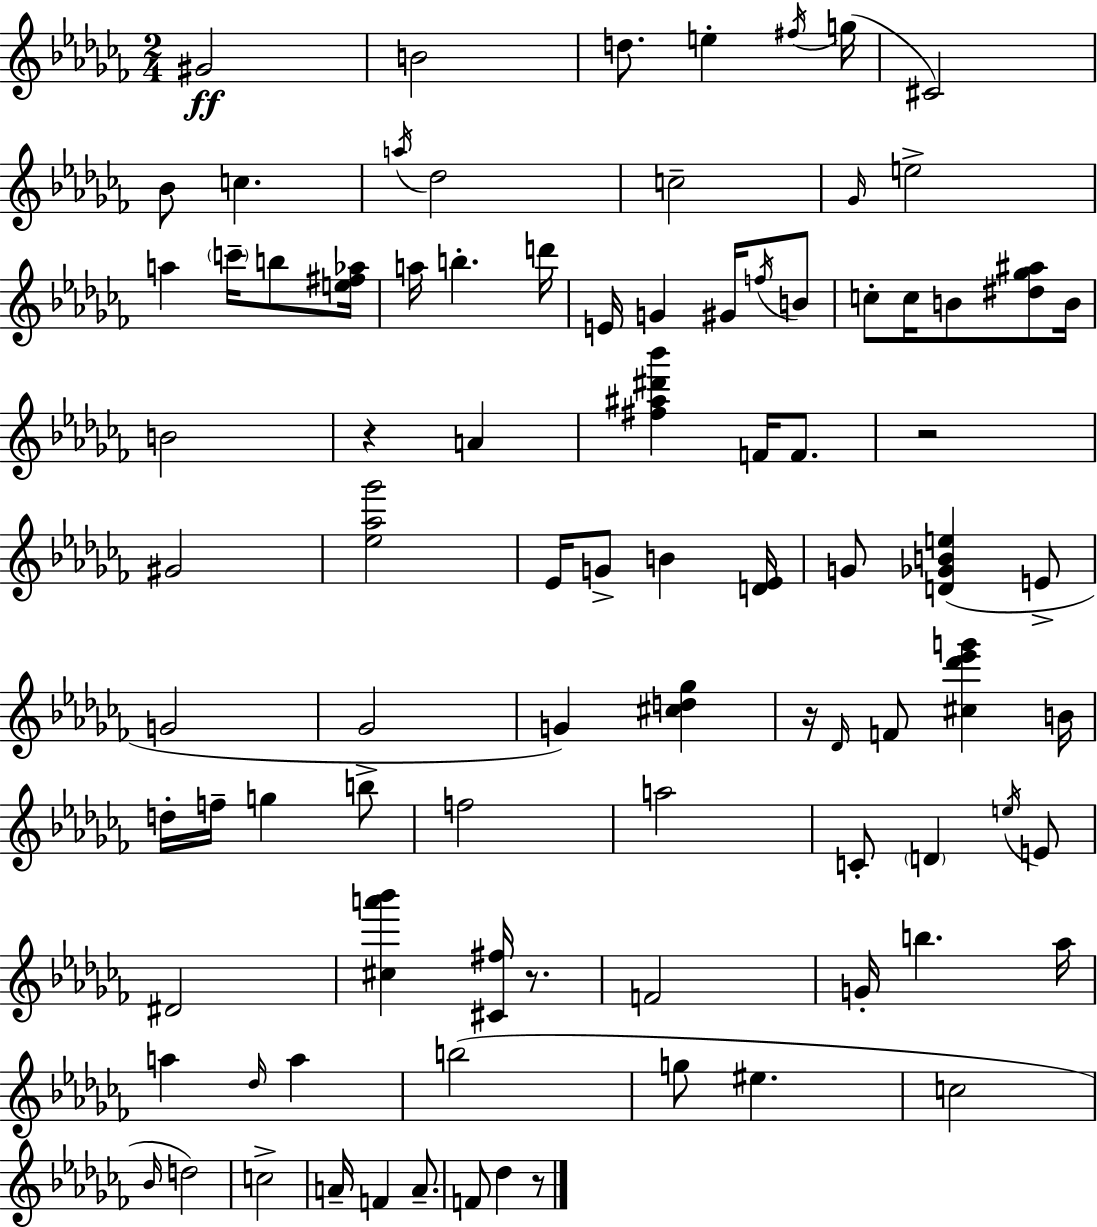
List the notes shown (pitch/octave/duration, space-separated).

G#4/h B4/h D5/e. E5/q {F#5/s} G5/s C#4/h Bb4/e C5/q. {A5/s} Db5/h C5/h {Gb4/s} E5/h A5/q C6/s B5/e [E5,F#5,Ab5]/s A5/s B5/q. D6/s E4/s G4/q G#4/s {F5/s} B4/e C5/e C5/s B4/e [D#5,Gb5,A#5]/e B4/s B4/h R/q A4/q [F#5,A#5,D#6,Bb6]/q F4/s F4/e. R/h G#4/h [Eb5,Ab5,Gb6]/h Eb4/s G4/e B4/q [D4,Eb4]/s G4/e [D4,Gb4,B4,E5]/q E4/e G4/h Gb4/h G4/q [C#5,D5,Gb5]/q R/s {Db4/s} F4/e [C#5,Db6,Eb6,G6]/q B4/s D5/s F5/s G5/q B5/e F5/h A5/h C4/e D4/q {E5/s} E4/e D#4/h [C#5,A6,Bb6]/q [C#4,F#5]/s R/e. F4/h G4/s B5/q. Ab5/s A5/q {Db5/s} A5/q B5/h G5/e E#5/q. C5/h {Bb4/s} D5/h C5/h A4/s F4/q A4/e. F4/e Db5/q R/e